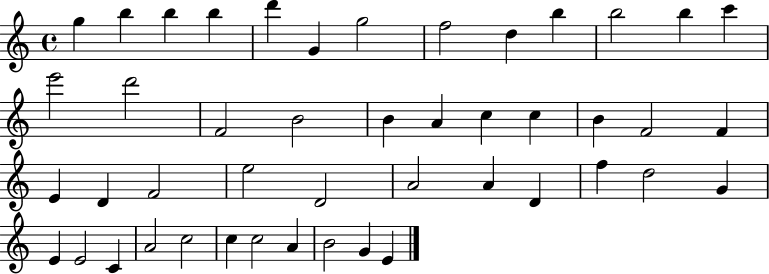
G5/q B5/q B5/q B5/q D6/q G4/q G5/h F5/h D5/q B5/q B5/h B5/q C6/q E6/h D6/h F4/h B4/h B4/q A4/q C5/q C5/q B4/q F4/h F4/q E4/q D4/q F4/h E5/h D4/h A4/h A4/q D4/q F5/q D5/h G4/q E4/q E4/h C4/q A4/h C5/h C5/q C5/h A4/q B4/h G4/q E4/q